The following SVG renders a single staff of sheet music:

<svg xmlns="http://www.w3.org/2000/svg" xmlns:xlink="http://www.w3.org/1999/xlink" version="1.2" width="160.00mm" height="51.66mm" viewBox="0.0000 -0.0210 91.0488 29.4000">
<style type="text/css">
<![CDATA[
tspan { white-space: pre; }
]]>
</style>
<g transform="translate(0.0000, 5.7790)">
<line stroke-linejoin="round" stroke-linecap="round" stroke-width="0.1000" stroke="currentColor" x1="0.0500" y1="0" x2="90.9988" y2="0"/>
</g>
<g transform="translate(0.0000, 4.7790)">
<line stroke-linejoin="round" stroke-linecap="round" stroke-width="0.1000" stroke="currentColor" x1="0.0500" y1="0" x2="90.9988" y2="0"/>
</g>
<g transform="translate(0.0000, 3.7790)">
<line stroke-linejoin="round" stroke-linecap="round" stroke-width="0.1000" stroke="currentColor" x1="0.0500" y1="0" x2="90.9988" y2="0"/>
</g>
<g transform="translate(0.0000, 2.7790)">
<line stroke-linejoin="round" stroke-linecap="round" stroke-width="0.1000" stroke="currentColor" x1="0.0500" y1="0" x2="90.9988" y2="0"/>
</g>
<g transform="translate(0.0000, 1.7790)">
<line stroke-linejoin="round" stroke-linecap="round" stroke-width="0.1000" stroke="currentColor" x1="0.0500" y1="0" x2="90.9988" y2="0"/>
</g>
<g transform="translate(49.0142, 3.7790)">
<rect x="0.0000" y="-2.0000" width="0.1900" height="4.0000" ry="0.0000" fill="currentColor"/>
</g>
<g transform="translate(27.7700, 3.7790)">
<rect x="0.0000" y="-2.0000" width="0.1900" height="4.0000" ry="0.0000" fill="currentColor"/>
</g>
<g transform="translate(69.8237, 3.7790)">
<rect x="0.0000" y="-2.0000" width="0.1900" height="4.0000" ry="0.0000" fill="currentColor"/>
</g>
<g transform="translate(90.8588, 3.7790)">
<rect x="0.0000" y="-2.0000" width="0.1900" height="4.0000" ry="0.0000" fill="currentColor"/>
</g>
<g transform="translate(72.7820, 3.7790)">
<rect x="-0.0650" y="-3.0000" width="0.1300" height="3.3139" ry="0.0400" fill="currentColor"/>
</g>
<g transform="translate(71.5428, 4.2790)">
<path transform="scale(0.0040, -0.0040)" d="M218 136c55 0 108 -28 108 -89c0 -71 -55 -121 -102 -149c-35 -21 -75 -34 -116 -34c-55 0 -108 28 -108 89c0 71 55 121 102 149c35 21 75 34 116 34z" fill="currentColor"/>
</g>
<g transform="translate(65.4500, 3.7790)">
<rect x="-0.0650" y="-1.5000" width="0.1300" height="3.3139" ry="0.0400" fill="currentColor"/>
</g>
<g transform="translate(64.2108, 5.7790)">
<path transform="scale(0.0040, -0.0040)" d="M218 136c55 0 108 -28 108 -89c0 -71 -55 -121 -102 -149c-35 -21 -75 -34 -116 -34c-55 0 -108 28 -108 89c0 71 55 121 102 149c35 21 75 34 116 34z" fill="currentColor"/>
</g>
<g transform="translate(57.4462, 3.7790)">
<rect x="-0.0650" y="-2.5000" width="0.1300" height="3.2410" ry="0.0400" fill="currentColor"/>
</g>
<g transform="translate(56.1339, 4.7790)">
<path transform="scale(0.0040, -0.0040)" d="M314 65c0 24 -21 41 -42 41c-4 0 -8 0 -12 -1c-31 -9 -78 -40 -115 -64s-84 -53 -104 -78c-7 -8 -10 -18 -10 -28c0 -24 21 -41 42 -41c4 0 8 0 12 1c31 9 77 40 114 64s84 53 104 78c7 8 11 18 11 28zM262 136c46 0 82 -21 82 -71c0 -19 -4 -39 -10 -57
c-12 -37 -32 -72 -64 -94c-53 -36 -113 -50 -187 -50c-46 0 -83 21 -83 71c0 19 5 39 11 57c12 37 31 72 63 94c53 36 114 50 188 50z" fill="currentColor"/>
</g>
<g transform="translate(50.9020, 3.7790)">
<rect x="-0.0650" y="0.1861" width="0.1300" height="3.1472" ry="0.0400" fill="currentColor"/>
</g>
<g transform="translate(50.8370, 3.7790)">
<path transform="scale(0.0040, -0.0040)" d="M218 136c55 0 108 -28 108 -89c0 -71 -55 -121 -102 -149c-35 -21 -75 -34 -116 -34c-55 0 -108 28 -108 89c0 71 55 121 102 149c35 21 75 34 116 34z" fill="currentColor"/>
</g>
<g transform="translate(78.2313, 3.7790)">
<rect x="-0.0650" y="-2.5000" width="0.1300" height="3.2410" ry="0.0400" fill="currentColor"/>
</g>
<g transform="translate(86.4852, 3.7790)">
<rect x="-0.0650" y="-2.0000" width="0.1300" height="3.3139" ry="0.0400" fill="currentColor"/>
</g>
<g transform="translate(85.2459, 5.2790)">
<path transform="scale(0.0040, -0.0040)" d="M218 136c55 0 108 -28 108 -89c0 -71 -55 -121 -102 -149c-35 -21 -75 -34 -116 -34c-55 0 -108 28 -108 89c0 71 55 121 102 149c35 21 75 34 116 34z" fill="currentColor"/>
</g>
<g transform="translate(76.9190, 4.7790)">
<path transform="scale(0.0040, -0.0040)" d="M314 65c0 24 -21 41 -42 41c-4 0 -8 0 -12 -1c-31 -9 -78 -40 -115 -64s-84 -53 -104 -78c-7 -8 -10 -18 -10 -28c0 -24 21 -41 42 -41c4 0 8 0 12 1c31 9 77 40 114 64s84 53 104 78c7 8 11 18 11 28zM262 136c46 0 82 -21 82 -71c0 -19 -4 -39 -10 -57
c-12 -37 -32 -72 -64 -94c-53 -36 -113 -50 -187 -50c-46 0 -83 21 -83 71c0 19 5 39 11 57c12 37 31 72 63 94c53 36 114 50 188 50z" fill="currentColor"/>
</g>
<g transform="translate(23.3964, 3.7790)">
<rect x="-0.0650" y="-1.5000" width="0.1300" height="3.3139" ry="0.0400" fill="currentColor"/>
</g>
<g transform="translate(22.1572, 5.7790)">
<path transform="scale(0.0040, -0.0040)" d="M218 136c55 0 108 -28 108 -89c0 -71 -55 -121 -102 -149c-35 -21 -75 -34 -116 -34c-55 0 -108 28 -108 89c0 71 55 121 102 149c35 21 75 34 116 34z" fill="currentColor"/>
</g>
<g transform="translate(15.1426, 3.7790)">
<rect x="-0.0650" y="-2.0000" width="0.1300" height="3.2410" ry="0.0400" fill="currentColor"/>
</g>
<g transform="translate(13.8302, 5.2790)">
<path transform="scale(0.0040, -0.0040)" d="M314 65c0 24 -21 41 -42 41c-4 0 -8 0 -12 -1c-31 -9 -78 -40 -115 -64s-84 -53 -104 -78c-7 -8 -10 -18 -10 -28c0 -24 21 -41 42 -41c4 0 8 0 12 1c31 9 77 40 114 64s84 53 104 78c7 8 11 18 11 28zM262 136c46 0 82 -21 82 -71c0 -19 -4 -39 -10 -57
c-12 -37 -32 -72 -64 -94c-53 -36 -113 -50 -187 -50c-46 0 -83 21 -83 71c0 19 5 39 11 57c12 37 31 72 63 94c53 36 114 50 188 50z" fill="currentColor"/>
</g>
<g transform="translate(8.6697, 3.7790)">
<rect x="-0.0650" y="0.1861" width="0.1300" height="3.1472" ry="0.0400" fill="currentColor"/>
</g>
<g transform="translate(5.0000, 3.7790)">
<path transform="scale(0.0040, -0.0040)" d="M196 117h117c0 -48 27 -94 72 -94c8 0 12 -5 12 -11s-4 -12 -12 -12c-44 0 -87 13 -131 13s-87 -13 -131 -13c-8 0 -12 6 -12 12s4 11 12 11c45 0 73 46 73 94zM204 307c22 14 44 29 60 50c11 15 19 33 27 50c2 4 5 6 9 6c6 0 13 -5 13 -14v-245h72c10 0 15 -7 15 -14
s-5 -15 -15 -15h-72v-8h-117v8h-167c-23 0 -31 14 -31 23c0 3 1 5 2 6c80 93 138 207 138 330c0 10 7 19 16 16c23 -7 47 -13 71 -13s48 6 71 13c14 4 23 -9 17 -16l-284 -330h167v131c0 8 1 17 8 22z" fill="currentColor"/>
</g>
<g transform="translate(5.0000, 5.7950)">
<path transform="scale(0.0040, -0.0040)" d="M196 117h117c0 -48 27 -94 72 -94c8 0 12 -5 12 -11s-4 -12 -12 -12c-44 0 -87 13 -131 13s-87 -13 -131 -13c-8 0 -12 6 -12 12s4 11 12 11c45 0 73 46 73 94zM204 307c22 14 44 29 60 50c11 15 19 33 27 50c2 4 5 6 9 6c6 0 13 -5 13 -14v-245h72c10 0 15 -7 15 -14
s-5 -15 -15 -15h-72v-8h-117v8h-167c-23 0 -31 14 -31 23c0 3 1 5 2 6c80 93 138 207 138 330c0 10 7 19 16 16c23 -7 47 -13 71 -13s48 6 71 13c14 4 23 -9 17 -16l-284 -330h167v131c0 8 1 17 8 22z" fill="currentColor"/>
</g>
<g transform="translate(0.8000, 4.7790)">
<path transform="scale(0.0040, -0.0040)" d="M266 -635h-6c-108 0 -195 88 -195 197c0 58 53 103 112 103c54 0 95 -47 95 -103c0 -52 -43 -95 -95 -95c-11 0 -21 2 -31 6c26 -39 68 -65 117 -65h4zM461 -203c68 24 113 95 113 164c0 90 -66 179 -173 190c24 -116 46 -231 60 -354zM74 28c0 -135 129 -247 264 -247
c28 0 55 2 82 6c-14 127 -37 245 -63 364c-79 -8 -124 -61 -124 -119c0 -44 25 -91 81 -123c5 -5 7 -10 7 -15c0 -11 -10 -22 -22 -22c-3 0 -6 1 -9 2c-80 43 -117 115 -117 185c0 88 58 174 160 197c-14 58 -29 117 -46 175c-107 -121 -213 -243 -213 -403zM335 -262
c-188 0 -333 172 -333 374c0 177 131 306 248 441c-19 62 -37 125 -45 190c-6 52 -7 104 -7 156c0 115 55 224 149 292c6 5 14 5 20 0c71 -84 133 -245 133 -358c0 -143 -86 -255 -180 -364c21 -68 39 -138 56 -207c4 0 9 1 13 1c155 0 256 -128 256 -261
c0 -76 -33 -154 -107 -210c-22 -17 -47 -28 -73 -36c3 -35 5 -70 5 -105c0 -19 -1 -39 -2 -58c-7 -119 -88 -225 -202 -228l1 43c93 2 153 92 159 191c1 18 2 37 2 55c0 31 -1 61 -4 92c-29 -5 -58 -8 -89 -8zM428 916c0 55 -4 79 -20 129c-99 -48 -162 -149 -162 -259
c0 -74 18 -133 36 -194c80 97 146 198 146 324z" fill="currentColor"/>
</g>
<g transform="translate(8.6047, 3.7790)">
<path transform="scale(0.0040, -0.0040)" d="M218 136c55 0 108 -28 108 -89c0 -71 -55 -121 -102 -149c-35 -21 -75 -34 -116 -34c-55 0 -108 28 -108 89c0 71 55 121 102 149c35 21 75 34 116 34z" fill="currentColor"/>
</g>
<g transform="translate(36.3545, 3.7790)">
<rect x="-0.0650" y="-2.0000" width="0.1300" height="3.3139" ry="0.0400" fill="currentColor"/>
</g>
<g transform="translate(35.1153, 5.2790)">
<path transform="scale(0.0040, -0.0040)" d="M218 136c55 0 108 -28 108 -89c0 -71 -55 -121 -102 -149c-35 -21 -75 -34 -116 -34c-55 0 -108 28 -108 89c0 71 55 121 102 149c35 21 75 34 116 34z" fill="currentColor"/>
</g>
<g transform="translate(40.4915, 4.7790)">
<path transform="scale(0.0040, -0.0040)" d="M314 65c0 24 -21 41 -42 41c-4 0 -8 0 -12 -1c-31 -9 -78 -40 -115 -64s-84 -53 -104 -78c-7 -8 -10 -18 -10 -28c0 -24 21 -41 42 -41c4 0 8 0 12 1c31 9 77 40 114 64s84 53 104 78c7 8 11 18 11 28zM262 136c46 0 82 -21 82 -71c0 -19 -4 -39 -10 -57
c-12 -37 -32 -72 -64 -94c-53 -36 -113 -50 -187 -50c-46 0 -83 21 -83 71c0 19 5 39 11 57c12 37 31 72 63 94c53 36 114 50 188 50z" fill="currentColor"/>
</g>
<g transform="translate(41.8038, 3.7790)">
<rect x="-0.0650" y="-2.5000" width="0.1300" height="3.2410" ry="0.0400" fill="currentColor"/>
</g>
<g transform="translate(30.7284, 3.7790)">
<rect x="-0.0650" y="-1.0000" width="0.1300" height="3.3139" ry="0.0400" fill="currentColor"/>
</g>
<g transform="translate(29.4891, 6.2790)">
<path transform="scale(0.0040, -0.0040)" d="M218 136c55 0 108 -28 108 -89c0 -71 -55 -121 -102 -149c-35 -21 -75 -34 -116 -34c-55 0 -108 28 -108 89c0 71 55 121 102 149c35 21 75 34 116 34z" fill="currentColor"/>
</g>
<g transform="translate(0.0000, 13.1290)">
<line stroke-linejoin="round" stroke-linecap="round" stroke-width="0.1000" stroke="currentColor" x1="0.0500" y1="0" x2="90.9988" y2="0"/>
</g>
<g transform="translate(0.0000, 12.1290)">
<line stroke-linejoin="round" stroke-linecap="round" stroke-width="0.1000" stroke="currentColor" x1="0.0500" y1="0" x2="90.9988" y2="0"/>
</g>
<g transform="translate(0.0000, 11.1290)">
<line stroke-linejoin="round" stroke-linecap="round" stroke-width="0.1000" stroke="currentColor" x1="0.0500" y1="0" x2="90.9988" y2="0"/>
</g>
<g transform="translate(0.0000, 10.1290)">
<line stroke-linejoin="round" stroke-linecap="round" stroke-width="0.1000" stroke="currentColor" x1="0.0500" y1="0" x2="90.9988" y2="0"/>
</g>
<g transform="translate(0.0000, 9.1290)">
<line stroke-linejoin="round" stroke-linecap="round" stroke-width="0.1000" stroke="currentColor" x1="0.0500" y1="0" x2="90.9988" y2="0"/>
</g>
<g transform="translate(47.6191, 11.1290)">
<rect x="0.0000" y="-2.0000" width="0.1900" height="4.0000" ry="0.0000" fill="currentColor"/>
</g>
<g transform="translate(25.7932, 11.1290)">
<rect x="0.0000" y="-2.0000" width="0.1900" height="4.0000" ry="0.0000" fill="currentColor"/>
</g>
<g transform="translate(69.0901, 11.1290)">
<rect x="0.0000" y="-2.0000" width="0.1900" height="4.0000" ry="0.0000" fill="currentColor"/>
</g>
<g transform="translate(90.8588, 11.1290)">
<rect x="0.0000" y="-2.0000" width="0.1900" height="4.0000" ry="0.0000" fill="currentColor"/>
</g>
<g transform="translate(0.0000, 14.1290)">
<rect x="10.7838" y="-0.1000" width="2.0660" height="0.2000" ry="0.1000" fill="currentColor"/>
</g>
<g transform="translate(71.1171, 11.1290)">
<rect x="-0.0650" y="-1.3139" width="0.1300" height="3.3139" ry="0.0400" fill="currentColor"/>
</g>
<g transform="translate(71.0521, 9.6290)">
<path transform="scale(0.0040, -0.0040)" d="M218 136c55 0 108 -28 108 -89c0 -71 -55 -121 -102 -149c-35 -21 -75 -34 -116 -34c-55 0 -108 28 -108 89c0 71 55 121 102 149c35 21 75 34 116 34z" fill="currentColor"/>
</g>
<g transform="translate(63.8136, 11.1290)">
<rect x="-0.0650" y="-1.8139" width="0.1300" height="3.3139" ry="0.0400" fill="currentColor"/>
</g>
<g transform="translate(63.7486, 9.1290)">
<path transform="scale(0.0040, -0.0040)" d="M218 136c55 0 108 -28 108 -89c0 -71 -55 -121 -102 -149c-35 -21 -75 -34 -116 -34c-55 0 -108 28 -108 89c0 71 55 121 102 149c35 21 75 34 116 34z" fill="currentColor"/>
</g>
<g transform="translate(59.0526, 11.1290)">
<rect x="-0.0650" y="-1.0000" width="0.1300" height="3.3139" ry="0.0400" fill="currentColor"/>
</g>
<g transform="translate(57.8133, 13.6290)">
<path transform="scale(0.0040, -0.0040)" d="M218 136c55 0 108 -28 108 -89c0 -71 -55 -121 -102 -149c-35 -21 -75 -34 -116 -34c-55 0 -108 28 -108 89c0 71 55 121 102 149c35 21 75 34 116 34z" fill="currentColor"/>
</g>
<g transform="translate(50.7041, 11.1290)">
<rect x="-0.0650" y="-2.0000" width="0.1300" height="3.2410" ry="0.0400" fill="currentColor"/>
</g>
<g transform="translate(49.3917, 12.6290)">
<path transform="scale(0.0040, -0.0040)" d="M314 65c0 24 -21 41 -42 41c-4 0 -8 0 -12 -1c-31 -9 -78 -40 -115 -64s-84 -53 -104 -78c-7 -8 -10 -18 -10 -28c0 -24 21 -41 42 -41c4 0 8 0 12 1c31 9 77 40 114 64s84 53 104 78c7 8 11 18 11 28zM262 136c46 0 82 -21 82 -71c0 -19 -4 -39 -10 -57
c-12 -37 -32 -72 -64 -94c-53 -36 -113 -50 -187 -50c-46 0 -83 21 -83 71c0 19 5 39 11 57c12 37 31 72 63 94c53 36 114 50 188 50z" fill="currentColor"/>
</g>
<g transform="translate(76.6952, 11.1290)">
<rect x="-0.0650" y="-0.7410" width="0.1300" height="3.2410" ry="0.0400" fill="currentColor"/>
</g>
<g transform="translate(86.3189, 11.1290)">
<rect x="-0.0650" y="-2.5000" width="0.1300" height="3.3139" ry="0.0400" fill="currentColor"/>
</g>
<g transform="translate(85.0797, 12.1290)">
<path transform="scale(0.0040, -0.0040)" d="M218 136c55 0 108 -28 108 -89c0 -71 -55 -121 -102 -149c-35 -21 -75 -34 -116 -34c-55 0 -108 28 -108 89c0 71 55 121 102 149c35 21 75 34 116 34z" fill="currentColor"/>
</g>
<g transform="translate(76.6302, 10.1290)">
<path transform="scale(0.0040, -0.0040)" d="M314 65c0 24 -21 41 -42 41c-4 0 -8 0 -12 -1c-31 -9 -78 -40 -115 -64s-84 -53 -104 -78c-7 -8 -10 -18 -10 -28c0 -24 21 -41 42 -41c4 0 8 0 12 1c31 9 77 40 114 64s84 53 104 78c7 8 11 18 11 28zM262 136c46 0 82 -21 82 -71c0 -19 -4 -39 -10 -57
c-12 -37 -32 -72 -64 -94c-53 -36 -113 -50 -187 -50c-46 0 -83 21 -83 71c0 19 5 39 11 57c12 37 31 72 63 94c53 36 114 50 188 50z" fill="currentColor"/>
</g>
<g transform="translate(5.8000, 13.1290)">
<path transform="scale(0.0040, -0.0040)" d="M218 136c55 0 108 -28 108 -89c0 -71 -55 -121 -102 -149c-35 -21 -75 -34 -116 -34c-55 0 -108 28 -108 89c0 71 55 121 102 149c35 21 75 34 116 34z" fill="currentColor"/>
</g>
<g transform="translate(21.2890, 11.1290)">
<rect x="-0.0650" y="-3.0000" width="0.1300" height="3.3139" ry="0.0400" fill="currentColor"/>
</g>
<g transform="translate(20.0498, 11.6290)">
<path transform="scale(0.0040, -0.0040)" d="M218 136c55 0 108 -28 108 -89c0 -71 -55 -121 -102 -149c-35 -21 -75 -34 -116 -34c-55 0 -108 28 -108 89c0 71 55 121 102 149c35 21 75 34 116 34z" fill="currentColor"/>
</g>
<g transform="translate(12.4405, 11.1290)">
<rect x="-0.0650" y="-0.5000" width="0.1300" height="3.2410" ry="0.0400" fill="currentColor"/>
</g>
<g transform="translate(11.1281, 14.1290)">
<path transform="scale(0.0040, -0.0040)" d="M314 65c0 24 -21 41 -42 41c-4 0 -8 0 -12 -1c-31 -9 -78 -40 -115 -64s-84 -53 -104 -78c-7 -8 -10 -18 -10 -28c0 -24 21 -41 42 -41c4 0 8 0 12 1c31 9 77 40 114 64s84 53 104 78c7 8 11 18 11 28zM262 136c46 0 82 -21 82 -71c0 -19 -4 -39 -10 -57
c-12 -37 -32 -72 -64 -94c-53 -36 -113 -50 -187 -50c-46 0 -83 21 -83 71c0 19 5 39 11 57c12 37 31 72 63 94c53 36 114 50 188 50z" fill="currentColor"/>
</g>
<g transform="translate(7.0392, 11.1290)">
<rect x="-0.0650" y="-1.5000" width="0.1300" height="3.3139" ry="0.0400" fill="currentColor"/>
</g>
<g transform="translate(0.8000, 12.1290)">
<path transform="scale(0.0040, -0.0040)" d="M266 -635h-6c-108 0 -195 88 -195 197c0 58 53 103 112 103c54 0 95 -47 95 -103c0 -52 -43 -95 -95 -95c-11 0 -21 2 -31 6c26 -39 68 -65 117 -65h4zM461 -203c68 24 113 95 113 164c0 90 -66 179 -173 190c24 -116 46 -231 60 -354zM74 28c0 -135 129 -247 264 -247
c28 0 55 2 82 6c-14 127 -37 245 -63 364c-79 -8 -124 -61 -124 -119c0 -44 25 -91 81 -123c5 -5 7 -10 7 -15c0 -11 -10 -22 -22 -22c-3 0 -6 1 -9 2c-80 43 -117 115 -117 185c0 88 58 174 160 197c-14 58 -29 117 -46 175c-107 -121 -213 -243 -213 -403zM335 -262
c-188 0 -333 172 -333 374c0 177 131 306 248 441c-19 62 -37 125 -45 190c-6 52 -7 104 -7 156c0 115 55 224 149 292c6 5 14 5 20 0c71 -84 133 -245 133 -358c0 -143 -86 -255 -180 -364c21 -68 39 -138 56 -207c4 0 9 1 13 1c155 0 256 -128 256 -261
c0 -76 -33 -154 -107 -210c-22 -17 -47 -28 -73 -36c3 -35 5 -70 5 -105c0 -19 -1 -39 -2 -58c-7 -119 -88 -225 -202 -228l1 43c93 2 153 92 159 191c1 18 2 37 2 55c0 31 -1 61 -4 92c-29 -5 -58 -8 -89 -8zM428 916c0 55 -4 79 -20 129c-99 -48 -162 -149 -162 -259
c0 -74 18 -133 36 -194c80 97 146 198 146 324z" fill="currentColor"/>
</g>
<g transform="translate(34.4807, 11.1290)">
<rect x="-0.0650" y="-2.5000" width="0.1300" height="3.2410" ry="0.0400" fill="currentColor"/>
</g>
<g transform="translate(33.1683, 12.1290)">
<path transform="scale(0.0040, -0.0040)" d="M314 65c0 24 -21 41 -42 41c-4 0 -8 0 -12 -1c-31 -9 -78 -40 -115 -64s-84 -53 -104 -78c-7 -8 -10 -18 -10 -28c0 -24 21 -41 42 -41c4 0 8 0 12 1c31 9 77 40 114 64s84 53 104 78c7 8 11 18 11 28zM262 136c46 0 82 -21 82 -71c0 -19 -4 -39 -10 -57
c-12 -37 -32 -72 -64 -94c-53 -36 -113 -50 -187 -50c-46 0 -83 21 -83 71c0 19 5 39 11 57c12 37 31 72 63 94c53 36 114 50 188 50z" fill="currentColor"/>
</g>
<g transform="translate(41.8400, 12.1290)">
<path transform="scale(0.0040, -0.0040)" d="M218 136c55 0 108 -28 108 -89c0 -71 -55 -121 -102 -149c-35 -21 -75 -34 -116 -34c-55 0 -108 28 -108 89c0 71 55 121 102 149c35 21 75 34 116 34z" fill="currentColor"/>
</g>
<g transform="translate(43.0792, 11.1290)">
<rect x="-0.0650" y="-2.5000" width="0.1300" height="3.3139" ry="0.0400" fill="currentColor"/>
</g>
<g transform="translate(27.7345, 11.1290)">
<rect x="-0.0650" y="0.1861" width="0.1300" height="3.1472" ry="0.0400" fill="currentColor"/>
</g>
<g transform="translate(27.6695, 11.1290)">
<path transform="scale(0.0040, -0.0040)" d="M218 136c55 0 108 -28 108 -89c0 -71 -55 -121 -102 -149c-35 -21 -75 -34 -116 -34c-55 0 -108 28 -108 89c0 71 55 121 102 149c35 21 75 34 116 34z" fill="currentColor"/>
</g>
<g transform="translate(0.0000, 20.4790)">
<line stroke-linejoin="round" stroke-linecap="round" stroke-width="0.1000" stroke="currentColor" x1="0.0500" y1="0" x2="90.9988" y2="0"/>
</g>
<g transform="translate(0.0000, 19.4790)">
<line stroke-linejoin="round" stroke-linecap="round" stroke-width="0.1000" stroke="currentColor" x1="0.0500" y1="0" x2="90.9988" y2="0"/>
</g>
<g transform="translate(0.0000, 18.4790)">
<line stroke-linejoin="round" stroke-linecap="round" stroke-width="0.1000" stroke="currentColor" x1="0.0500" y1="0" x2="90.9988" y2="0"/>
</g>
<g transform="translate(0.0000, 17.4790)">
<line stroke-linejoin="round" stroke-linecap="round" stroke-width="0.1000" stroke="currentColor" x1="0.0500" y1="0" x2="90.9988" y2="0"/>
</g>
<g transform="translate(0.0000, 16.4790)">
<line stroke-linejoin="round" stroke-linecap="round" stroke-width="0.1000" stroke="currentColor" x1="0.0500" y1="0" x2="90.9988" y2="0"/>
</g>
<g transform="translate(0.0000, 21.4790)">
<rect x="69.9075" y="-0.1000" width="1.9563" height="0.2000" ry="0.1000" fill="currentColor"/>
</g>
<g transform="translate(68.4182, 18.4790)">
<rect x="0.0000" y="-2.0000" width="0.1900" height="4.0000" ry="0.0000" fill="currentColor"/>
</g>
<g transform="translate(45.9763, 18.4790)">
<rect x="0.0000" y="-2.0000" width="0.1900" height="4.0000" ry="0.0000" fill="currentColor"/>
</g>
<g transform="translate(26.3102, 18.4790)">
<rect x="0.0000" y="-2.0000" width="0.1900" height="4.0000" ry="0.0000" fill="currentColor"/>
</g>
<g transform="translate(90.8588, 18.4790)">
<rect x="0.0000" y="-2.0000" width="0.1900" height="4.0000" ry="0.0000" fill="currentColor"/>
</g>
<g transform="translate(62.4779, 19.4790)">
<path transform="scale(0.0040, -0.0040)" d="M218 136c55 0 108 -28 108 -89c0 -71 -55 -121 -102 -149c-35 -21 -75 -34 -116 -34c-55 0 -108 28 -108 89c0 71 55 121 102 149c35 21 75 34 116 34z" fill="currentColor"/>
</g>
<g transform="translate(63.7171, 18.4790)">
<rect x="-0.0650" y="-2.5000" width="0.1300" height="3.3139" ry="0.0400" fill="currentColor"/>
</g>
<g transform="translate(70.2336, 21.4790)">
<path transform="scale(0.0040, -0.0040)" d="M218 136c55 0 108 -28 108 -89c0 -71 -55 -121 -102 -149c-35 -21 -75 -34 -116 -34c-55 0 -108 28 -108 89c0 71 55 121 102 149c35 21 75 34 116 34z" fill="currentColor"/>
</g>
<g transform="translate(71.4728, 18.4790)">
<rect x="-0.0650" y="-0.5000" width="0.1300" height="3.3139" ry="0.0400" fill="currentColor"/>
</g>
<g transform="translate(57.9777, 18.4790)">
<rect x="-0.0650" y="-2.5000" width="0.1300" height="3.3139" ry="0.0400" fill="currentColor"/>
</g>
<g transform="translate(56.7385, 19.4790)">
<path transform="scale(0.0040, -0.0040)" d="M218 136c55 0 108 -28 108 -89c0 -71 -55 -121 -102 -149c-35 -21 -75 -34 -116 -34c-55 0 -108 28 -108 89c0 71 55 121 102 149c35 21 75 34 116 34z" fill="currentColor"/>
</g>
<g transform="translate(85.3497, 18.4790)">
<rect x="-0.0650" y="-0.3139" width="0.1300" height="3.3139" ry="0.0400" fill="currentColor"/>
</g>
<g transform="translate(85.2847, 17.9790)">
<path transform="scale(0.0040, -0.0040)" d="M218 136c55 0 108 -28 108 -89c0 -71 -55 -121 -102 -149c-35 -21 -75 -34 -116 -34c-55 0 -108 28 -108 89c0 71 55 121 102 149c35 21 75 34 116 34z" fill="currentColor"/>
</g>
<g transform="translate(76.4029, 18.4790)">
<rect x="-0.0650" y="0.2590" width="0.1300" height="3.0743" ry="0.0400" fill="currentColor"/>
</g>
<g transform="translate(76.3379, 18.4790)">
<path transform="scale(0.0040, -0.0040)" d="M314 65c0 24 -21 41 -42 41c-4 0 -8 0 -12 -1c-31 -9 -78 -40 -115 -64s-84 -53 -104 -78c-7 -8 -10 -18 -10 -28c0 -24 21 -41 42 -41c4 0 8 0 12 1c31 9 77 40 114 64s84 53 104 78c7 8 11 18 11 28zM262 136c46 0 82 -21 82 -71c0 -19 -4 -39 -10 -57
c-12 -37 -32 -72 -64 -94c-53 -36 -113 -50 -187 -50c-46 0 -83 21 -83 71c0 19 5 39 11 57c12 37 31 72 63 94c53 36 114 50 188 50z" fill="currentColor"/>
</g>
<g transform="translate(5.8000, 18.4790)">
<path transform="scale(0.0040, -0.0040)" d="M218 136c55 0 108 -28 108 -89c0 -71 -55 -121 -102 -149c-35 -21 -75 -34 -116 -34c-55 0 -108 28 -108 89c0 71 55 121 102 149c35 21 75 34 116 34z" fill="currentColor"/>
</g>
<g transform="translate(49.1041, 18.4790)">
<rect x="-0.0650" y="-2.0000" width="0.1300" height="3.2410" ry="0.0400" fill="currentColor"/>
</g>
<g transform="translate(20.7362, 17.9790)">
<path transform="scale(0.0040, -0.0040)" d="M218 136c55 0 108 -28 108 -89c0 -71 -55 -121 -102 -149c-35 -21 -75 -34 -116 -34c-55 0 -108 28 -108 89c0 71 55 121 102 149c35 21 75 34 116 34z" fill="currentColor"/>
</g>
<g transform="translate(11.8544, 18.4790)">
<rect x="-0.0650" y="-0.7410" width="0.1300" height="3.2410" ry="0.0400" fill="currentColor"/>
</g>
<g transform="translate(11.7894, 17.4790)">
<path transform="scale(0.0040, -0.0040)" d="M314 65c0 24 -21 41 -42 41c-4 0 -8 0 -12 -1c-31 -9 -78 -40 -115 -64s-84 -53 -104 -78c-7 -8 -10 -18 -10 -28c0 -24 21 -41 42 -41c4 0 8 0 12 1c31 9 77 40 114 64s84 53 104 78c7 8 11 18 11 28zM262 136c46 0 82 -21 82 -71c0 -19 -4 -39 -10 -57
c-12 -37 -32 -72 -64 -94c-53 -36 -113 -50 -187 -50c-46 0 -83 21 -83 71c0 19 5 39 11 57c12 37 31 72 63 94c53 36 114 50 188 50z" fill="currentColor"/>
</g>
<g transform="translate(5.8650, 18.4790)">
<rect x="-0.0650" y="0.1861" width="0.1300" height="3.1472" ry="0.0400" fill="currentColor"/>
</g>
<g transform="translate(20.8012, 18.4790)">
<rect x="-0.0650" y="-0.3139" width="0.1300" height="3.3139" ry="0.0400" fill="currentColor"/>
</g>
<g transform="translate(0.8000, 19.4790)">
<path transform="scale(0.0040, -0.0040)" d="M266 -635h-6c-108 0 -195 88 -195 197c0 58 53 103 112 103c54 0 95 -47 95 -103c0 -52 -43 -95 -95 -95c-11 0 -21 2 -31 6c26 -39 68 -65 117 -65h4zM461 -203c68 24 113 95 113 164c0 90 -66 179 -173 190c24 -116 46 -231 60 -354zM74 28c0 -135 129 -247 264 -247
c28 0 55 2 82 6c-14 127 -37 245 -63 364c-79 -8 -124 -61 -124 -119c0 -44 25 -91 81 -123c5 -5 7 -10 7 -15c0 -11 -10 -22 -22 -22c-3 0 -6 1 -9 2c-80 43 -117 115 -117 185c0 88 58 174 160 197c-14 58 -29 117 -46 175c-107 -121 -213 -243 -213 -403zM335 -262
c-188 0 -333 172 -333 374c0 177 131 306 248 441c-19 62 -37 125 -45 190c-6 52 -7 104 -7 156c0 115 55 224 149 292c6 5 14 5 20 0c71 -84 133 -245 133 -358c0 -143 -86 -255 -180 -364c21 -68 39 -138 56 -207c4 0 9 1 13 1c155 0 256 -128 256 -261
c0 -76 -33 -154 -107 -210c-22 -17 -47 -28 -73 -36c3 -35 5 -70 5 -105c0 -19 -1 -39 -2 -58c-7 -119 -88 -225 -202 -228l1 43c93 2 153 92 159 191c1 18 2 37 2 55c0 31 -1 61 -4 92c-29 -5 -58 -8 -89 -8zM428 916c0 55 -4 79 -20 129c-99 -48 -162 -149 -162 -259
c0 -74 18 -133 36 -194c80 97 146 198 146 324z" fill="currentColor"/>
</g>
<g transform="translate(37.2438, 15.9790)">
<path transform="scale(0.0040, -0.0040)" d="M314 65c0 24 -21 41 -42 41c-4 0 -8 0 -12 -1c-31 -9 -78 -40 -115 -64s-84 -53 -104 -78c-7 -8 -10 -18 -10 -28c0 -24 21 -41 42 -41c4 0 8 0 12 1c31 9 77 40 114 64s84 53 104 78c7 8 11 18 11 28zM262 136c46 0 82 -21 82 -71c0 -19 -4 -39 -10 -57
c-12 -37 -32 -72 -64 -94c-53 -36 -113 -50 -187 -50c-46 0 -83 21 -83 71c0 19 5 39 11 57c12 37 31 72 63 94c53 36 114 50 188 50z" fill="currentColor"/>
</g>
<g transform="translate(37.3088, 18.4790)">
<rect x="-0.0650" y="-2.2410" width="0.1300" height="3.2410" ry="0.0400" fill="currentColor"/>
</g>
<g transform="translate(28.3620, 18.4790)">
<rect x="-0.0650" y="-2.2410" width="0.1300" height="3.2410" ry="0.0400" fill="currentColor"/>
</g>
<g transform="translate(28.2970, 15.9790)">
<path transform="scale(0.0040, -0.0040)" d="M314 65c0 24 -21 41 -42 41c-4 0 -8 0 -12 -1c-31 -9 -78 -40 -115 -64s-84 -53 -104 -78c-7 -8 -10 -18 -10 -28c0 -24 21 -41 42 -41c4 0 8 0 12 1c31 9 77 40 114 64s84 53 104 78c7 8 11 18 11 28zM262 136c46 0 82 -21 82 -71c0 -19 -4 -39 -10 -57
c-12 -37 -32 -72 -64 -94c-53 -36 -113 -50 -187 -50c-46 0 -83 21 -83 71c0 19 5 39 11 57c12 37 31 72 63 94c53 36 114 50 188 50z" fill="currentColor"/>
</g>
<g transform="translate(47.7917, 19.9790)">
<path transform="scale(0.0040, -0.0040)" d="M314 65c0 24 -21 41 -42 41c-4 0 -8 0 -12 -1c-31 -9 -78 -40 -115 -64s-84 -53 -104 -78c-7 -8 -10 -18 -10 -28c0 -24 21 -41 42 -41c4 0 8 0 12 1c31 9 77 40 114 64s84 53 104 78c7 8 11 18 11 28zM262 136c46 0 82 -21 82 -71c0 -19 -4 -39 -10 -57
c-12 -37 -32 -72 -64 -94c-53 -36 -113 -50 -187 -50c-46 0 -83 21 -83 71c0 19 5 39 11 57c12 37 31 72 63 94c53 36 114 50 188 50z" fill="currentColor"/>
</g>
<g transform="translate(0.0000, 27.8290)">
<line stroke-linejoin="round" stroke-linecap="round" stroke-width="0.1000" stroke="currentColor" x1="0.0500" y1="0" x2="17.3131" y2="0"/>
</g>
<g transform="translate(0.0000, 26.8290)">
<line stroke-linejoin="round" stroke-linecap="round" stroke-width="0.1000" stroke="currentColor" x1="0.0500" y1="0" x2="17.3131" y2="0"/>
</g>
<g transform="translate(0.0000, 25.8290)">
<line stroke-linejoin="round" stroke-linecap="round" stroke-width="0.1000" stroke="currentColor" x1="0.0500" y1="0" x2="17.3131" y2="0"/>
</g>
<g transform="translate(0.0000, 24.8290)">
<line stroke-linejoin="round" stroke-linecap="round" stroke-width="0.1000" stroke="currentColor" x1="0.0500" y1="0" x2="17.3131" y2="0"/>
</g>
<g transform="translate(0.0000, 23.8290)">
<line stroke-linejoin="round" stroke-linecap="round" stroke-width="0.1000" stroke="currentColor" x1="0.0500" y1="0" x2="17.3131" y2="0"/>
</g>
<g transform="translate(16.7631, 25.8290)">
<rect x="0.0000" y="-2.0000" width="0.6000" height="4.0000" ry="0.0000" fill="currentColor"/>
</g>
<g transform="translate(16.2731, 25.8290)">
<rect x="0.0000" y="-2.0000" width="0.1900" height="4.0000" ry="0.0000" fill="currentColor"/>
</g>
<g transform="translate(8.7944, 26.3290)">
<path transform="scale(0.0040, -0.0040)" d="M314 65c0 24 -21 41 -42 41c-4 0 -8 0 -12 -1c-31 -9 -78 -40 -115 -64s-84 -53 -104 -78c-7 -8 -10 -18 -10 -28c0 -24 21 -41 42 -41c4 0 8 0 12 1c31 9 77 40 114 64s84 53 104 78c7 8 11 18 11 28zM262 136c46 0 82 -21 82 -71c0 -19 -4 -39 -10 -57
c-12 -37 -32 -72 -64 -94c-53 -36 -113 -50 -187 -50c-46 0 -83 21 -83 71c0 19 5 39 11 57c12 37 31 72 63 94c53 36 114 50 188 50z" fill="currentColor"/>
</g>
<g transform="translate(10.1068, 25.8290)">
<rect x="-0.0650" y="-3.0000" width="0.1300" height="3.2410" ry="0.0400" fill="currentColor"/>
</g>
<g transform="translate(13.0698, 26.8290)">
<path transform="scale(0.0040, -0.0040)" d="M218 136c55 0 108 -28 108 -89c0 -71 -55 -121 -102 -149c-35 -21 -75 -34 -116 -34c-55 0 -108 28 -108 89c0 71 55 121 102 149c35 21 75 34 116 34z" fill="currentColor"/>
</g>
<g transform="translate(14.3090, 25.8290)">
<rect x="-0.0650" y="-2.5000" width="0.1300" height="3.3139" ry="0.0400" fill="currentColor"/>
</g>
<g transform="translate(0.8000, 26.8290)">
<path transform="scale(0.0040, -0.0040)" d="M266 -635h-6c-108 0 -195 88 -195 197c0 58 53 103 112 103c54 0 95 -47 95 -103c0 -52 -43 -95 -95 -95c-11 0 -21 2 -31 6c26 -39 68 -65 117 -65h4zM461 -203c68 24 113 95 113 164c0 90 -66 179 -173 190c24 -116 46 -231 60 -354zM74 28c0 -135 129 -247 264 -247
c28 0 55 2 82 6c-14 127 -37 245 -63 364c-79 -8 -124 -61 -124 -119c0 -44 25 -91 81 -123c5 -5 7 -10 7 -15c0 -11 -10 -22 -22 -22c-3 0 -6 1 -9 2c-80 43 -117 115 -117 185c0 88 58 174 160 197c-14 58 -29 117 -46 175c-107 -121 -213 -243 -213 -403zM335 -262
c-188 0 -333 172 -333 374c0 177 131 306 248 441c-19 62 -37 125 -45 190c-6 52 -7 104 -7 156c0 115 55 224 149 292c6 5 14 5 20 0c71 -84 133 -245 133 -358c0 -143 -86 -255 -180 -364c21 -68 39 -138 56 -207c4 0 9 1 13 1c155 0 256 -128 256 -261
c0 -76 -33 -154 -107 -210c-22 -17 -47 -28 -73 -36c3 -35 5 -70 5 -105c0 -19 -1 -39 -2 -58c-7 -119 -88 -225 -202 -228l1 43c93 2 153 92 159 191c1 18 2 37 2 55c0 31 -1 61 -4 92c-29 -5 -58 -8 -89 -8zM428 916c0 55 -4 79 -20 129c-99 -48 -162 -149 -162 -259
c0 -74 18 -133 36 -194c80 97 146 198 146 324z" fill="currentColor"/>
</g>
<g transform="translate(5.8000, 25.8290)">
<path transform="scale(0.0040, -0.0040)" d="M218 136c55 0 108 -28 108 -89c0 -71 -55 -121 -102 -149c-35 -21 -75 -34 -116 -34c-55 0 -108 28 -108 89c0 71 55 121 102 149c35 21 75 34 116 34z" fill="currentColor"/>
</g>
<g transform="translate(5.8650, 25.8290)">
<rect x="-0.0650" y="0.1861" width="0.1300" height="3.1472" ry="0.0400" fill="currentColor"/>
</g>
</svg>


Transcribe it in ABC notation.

X:1
T:
M:4/4
L:1/8
K:C
B2 F4 E2 | D2 F2 G4 | B2 G4 E2 | A2 G4 F2 |
E2 C4 A2 | B2 G4 G2 | F4 D2 f2 | e2 d4 G2 |
B2 d4 c2 | g4 g4 | F4 G2 G2 | C2 B4 c2 |
B2 A4 G2 |]